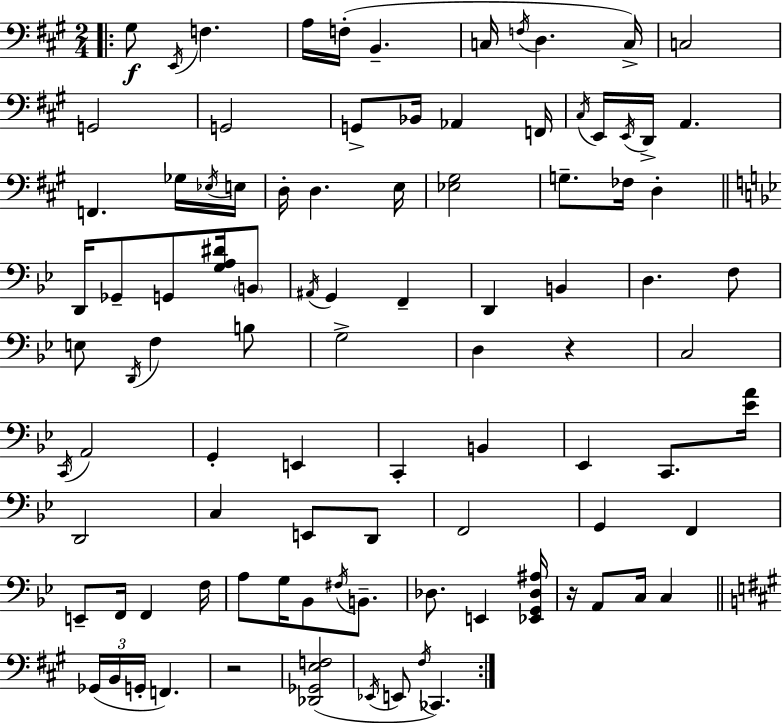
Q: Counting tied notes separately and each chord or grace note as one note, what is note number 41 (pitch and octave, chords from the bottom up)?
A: F2